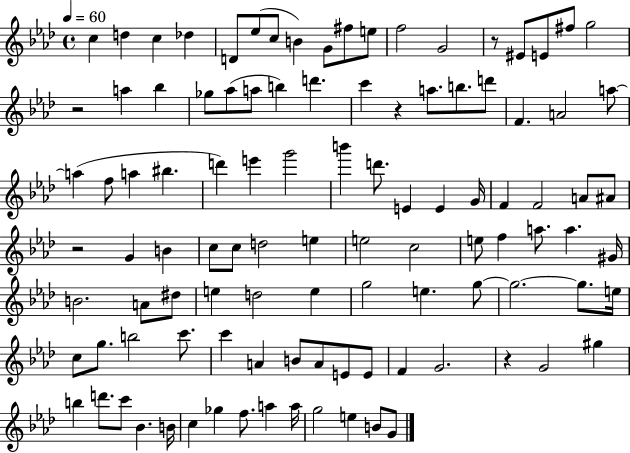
C5/q D5/q C5/q Db5/q D4/e Eb5/e C5/e B4/q G4/e F#5/e E5/e F5/h G4/h R/e E#4/e E4/e F#5/e G5/h R/h A5/q Bb5/q Gb5/e Ab5/e A5/e B5/q D6/q. C6/q R/q A5/e. B5/e. D6/e F4/q. A4/h A5/e A5/q F5/e A5/q B#5/q. D6/q E6/q G6/h B6/q D6/e. E4/q E4/q G4/s F4/q F4/h A4/e A#4/e R/h G4/q B4/q C5/e C5/e D5/h E5/q E5/h C5/h E5/e F5/q A5/e. A5/q. G#4/s B4/h. A4/e D#5/e E5/q D5/h E5/q G5/h E5/q. G5/e G5/h. G5/e. E5/s C5/e G5/e. B5/h C6/e. C6/q A4/q B4/e A4/e E4/e E4/e F4/q G4/h. R/q G4/h G#5/q B5/q D6/e. C6/e Bb4/q. B4/s C5/q Gb5/q F5/e. A5/q A5/s G5/h E5/q B4/e G4/e